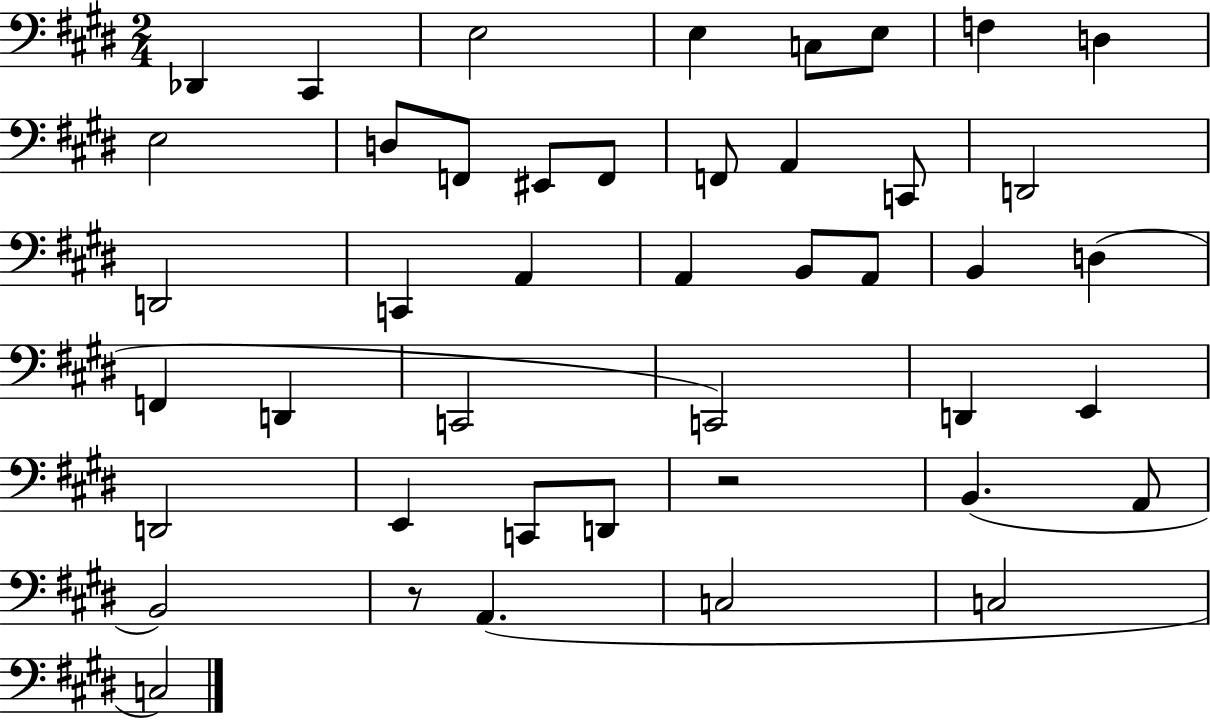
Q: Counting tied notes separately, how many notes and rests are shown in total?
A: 44